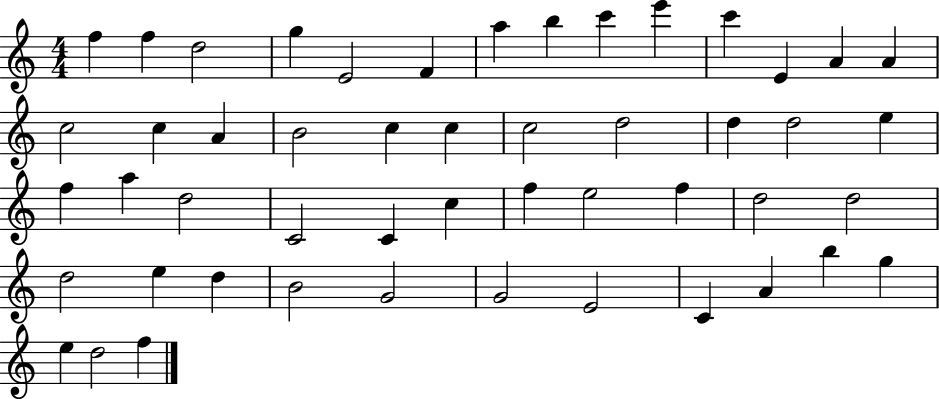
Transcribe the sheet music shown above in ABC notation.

X:1
T:
M:4/4
L:1/8
K:C
f2 f2 d4 | g2 E4 F2 | a2 b2 c'2 e'2 | c'2 E2 A2 A2 |
c4 c2 A2 | B4 c2 c2 | c4 d4 | d2 d4 e2 |
f2 a2 d4 | C4 C2 c2 | f2 e4 f2 | d4 d4 |
d4 e2 d2 | B4 G4 | G4 E4 | C2 A2 b2 g2 |
e2 d4 f2 |]